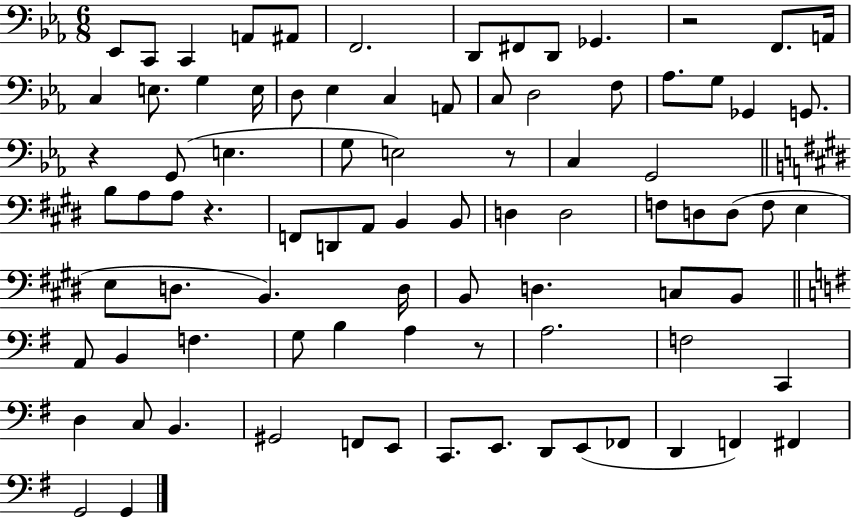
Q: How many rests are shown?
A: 5